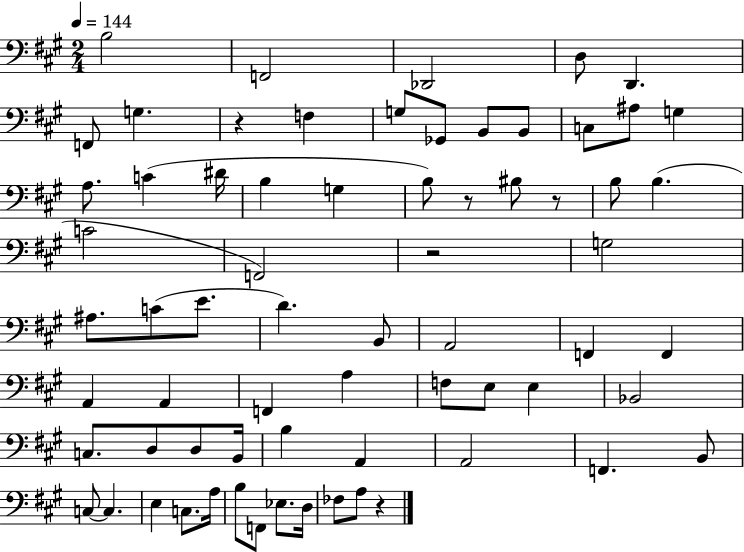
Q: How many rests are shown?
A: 5